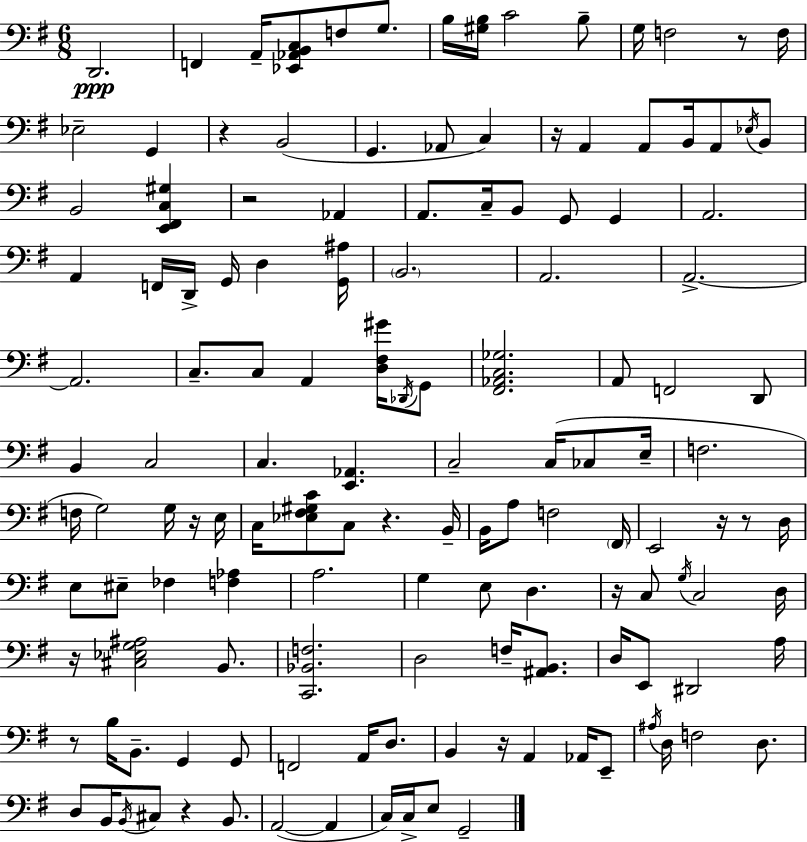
D2/h. F2/q A2/s [Eb2,Ab2,B2,C3]/e F3/e G3/e. B3/s [G#3,B3]/s C4/h B3/e G3/s F3/h R/e F3/s Eb3/h G2/q R/q B2/h G2/q. Ab2/e C3/q R/s A2/q A2/e B2/s A2/e {Eb3/s} B2/e B2/h [E2,F#2,C3,G#3]/q R/h Ab2/q A2/e. C3/s B2/e G2/e G2/q A2/h. A2/q F2/s D2/s G2/s D3/q [G2,A#3]/s B2/h. A2/h. A2/h. A2/h. C3/e. C3/e A2/q [D3,F#3,G#4]/s {Db2/s} G2/e [F#2,Ab2,C3,Gb3]/h. A2/e F2/h D2/e B2/q C3/h C3/q. [E2,Ab2]/q. C3/h C3/s Cb3/e E3/s F3/h. F3/s G3/h G3/s R/s E3/s C3/s [Eb3,F#3,G#3,C4]/e C3/e R/q. B2/s B2/s A3/e F3/h F#2/s E2/h R/s R/e D3/s E3/e E#3/e Fb3/q [F3,Ab3]/q A3/h. G3/q E3/e D3/q. R/s C3/e {G3/s} C3/h D3/s R/s [C#3,Eb3,G3,A#3]/h B2/e. [C2,Bb2,F3]/h. D3/h F3/s [A#2,B2]/e. D3/s E2/e D#2/h A3/s R/e B3/s B2/e. G2/q G2/e F2/h A2/s D3/e. B2/q R/s A2/q Ab2/s E2/e {A#3/s} D3/s F3/h D3/e. D3/e B2/s {B2/s} C#3/e R/q B2/e. A2/h A2/q C3/s C3/s E3/e G2/h